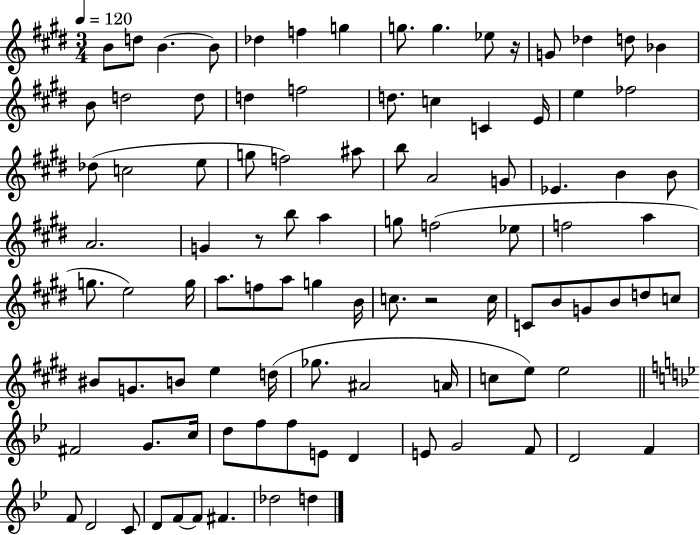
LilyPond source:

{
  \clef treble
  \numericTimeSignature
  \time 3/4
  \key e \major
  \tempo 4 = 120
  b'8 d''8 b'4.~ b'8 | des''4 f''4 g''4 | g''8. g''4. ees''8 r16 | g'8 des''4 d''8 bes'4 | \break b'8 d''2 d''8 | d''4 f''2 | d''8. c''4 c'4 e'16 | e''4 fes''2 | \break des''8( c''2 e''8 | g''8 f''2) ais''8 | b''8 a'2 g'8 | ees'4. b'4 b'8 | \break a'2. | g'4 r8 b''8 a''4 | g''8 f''2( ees''8 | f''2 a''4 | \break g''8. e''2) g''16 | a''8. f''8 a''8 g''4 b'16 | c''8. r2 c''16 | c'8 b'8 g'8 b'8 d''8 c''8 | \break bis'8 g'8. b'8 e''4 d''16( | ges''8. ais'2 a'16 | c''8 e''8) e''2 | \bar "||" \break \key bes \major fis'2 g'8. c''16 | d''8 f''8 f''8 e'8 d'4 | e'8 g'2 f'8 | d'2 f'4 | \break f'8 d'2 c'8 | d'8 f'8~ f'8 fis'4. | des''2 d''4 | \bar "|."
}